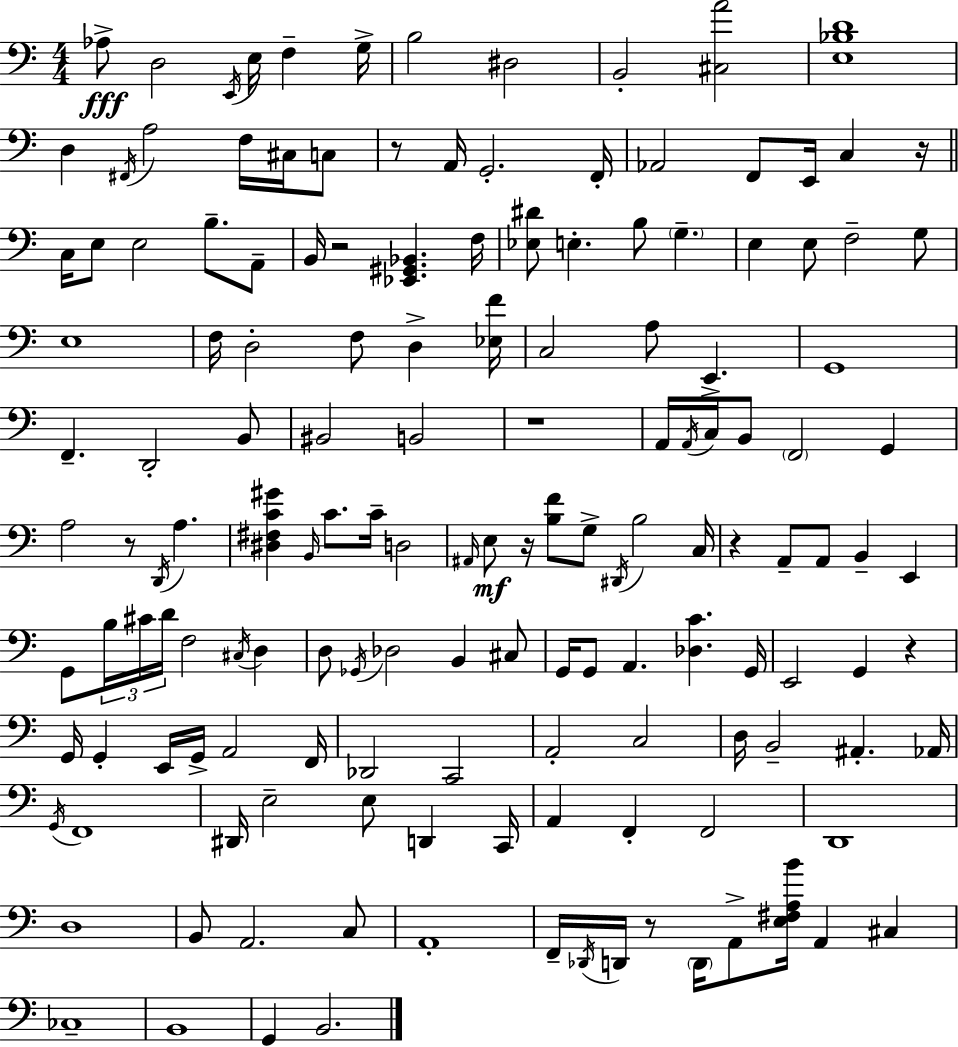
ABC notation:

X:1
T:
M:4/4
L:1/8
K:Am clef=bass
!fff!!accent!_A, D,4 {/E,,/2} E,/2 !tenuto!F,2 !accent!G,/2 | B,4 ^D,4 | .B,,4 [^C,A]4 | [E,_B,D]8 |
D,2 {/^F,,/2} A,4 =F,/2 ^C,/2 =C, | z A,,/2 .G,,6 .F,,/2 | _A,,4 F,, E,,/2 C,2 z/2 ||
K:Am clef=bass
C,/2 E, E,4 !tenuto!B,3/2 !tenuto!A,, | B,,/2 z4 [_E,,^G,,_B,,]3 F,/2 | [_E,^D] .=E,3 B, !tenuto!G,3 | E,2 E, !tenuto!F,4 G, |
E,8 | F,/2 .D,4 F, !accent!D,2 [_E,F]/2 | C,4 A, !accent!E,,3 | G,,8 |
!tenuto!F,,3 .D,,4 B,, | ^B,,4 =B,,4 | z8 | A,,/2 {/A,,/2} C,/2 B,, F,,4 G,,2 |
A,4 z {/D,,/2} A,3 | [^D,^F,C^G]2 {B,,/2} C3/2 !tenuto!C/2 =D,4 | {^A,,/2} !mf!E, z/2 [B,F] !accent!G, {/^D,,/2} B,4 C,/2 | z2 !tenuto!A,, A,, !tenuto!B,,2 E,,2 |
G,, (3B,/2 ^C/2 D/2 F,4 {/^C,/2} D,2 | D, {/_G,,/2} _D,4 B,,2 ^C, | G,,/2 G,, A,,3 [_D,C]3 G,,/2 | E,,4 G,,2 z2 |
G,,/2 .G,,2 E,,/2 !accent!G,,/2 A,,4 F,,/2 | _D,,4 C,,4 | .A,,4 C,4 | D,/2 !tenuto!B,,4 .^A,,3 _A,,/2 |
{/G,,/2} F,,8 | ^D,,/2 !tenuto!E,4 E, =D,,2 C,,/2 | A,,2 .F,,2 F,,4 | D,,8 |
D,8 | B,, A,,6 C, | .A,,8 | !tenuto!F,,/2 {/_D,,/2} =D,,/2 z =D,,/2 !accent!A,, [E,^F,A,B]/2 A,,2 ^C,2 |
!tenuto!_C,8 | B,,8 | G,,2 B,,6 |]